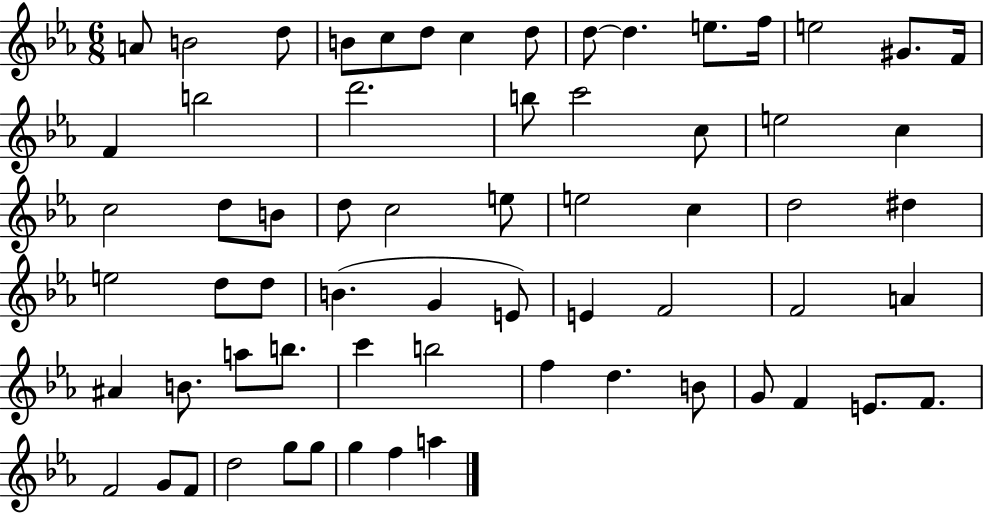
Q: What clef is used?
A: treble